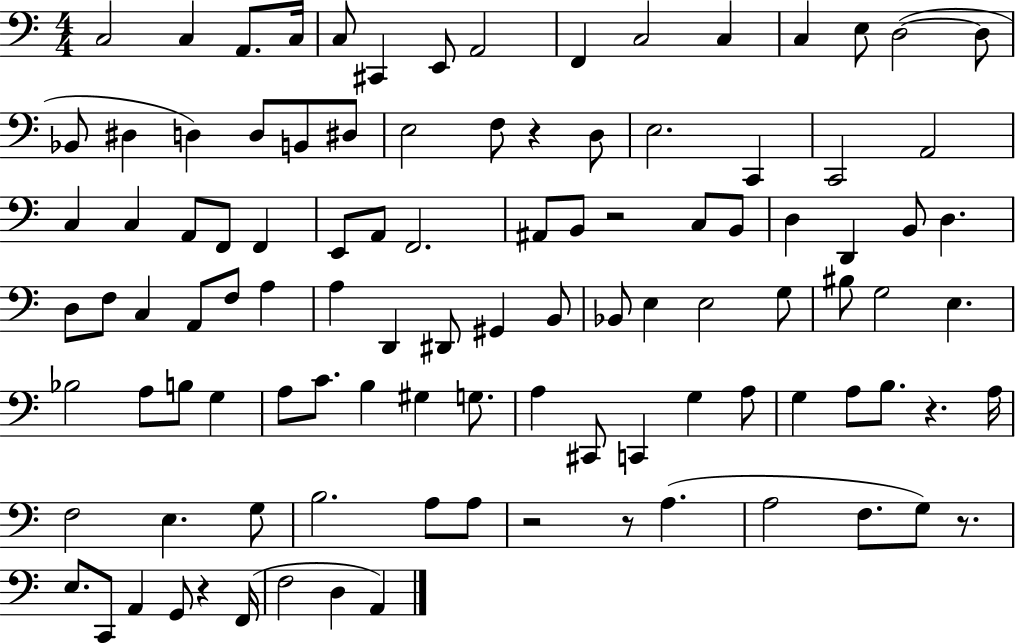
C3/h C3/q A2/e. C3/s C3/e C#2/q E2/e A2/h F2/q C3/h C3/q C3/q E3/e D3/h D3/e Bb2/e D#3/q D3/q D3/e B2/e D#3/e E3/h F3/e R/q D3/e E3/h. C2/q C2/h A2/h C3/q C3/q A2/e F2/e F2/q E2/e A2/e F2/h. A#2/e B2/e R/h C3/e B2/e D3/q D2/q B2/e D3/q. D3/e F3/e C3/q A2/e F3/e A3/q A3/q D2/q D#2/e G#2/q B2/e Bb2/e E3/q E3/h G3/e B#3/e G3/h E3/q. Bb3/h A3/e B3/e G3/q A3/e C4/e. B3/q G#3/q G3/e. A3/q C#2/e C2/q G3/q A3/e G3/q A3/e B3/e. R/q. A3/s F3/h E3/q. G3/e B3/h. A3/e A3/e R/h R/e A3/q. A3/h F3/e. G3/e R/e. E3/e. C2/e A2/q G2/e R/q F2/s F3/h D3/q A2/q